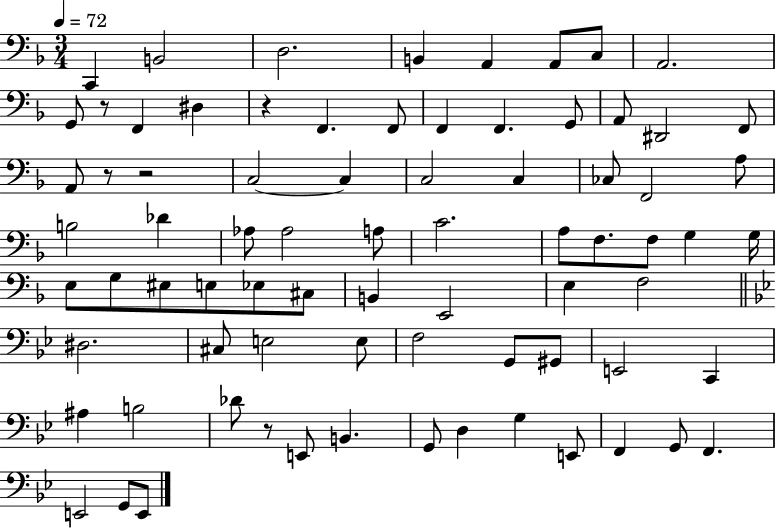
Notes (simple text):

C2/q B2/h D3/h. B2/q A2/q A2/e C3/e A2/h. G2/e R/e F2/q D#3/q R/q F2/q. F2/e F2/q F2/q. G2/e A2/e D#2/h F2/e A2/e R/e R/h C3/h C3/q C3/h C3/q Cb3/e F2/h A3/e B3/h Db4/q Ab3/e Ab3/h A3/e C4/h. A3/e F3/e. F3/e G3/q G3/s E3/e G3/e E#3/e E3/e Eb3/e C#3/e B2/q E2/h E3/q F3/h D#3/h. C#3/e E3/h E3/e F3/h G2/e G#2/e E2/h C2/q A#3/q B3/h Db4/e R/e E2/e B2/q. G2/e D3/q G3/q E2/e F2/q G2/e F2/q. E2/h G2/e E2/e